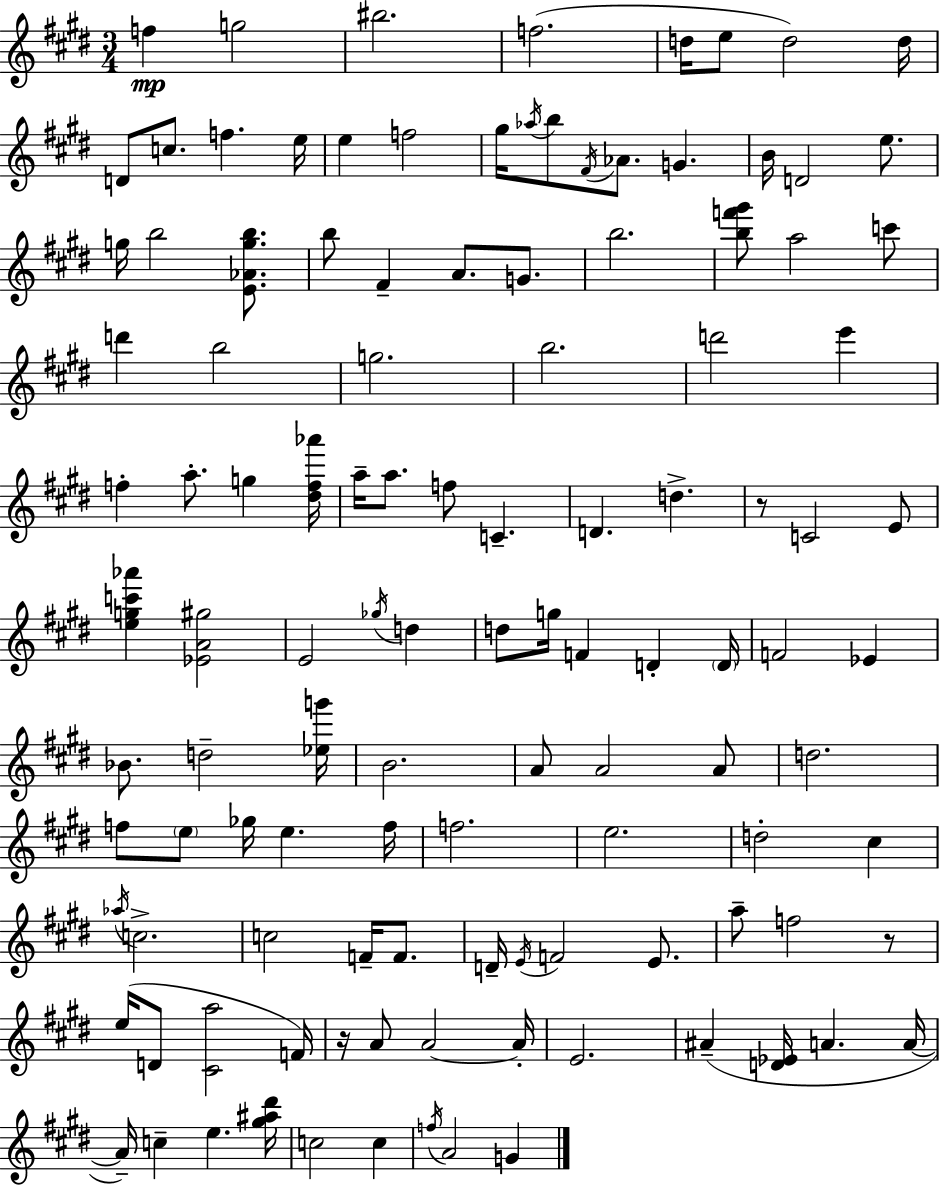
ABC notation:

X:1
T:
M:3/4
L:1/8
K:E
!mp!=f2 =g4 | ^b6 | (=f6 | =d/2 e =d4) =d/2 |
=D =c3/2 =f3 e/2 | e2 =f4 | g/2 {/_a/2} b {/F/2} _A3/2 =G3 | B/2 =D4 e3/2 |
=g/2 b4 [E_A=gb]3/2 | b !tenuto!F2 A3/2 =G3/2 | b6 | [b=f'g'] a4 =c' |
=d'2 b4 | =g6 | b6 | =d'4 e'2 |
.=f2 .a3/2 =g2 [d=f_a']/2 | !tenuto!a/2 a3/2 =f !tenuto!=C3 | =D3 !accent!=d3 | z =C4 E |
[e=g=c'_a']2 [_E=A^g]4 | E4 {/_g/2} =d2 | =d =g/2 =F2 .=D2 =D/2 | =F4 _E2 |
_B3/2 !tenuto!=d4 [_e=g']/2 | B6 | A A4 A | =d6 |
=f e _g/2 e3 =f/2 | =f6 | e6 | .=d4 c2 |
{/_a/2} !accent!=c6 | =c4 !tenuto!=F/2 =F3/2 | !tenuto!=D/2 {/E/2} =F4 E3/2 | !tenuto!a =f4 z |
(e/2 =D [Ca]4 =F/2) | z/2 A A4- .A/2 | E6 | (!tenuto!^A2 [=D_E]/2 =A3 =A/2- |
!tenuto!A/2) !tenuto!=c2 e3 [g^ad']/2 | =c4 =c2 | {/=f/2} A4 =G2 |]